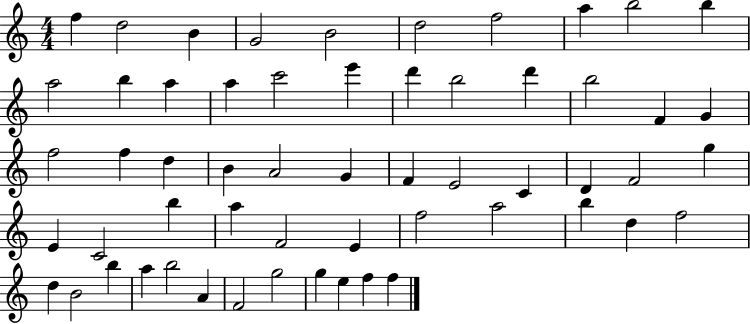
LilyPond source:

{
  \clef treble
  \numericTimeSignature
  \time 4/4
  \key c \major
  f''4 d''2 b'4 | g'2 b'2 | d''2 f''2 | a''4 b''2 b''4 | \break a''2 b''4 a''4 | a''4 c'''2 e'''4 | d'''4 b''2 d'''4 | b''2 f'4 g'4 | \break f''2 f''4 d''4 | b'4 a'2 g'4 | f'4 e'2 c'4 | d'4 f'2 g''4 | \break e'4 c'2 b''4 | a''4 f'2 e'4 | f''2 a''2 | b''4 d''4 f''2 | \break d''4 b'2 b''4 | a''4 b''2 a'4 | f'2 g''2 | g''4 e''4 f''4 f''4 | \break \bar "|."
}